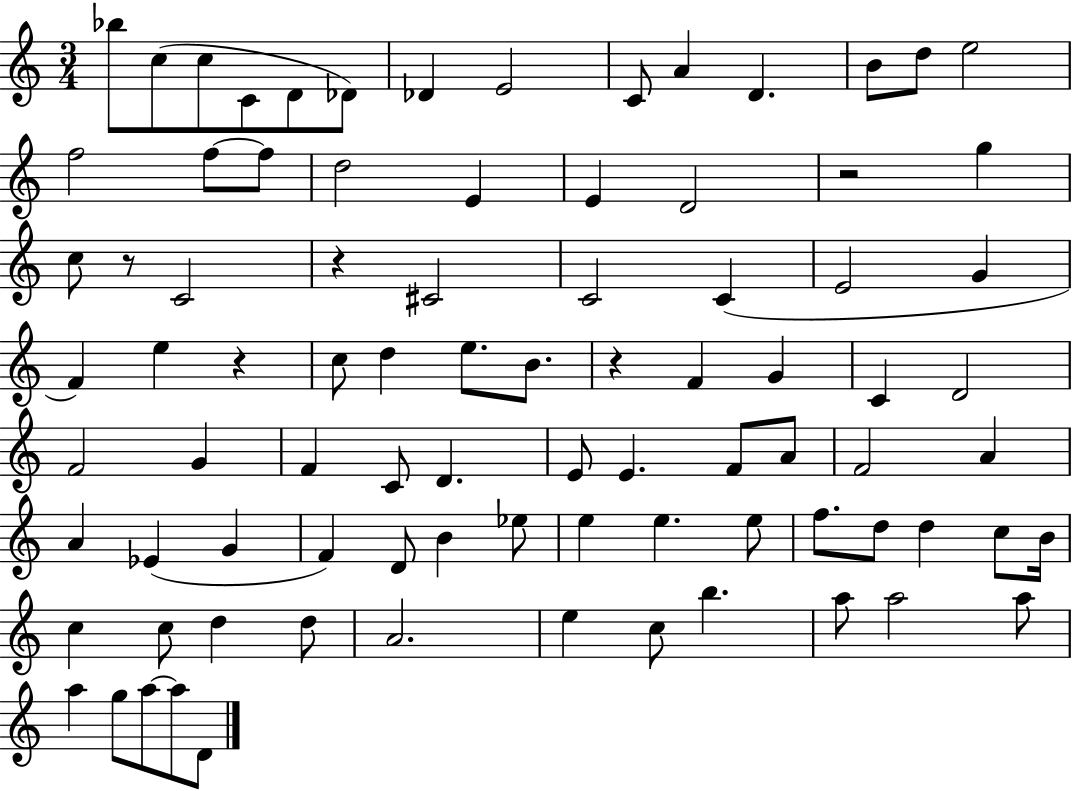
Bb5/e C5/e C5/e C4/e D4/e Db4/e Db4/q E4/h C4/e A4/q D4/q. B4/e D5/e E5/h F5/h F5/e F5/e D5/h E4/q E4/q D4/h R/h G5/q C5/e R/e C4/h R/q C#4/h C4/h C4/q E4/h G4/q F4/q E5/q R/q C5/e D5/q E5/e. B4/e. R/q F4/q G4/q C4/q D4/h F4/h G4/q F4/q C4/e D4/q. E4/e E4/q. F4/e A4/e F4/h A4/q A4/q Eb4/q G4/q F4/q D4/e B4/q Eb5/e E5/q E5/q. E5/e F5/e. D5/e D5/q C5/e B4/s C5/q C5/e D5/q D5/e A4/h. E5/q C5/e B5/q. A5/e A5/h A5/e A5/q G5/e A5/e A5/e D4/e